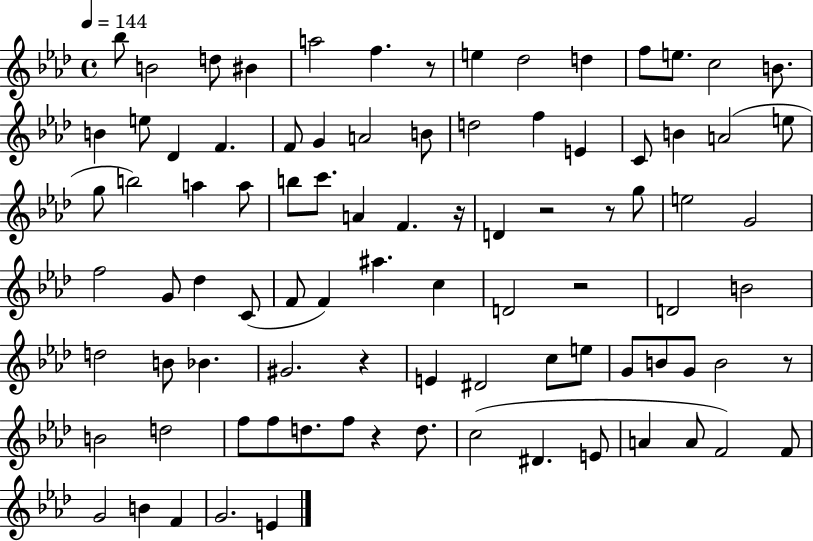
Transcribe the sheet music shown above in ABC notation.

X:1
T:
M:C
L:1/8
Q:1/4=144
K:Ab
b =B4 =d ^B2 | =a4 f3 z | =e2 d4 =d2 | f =e3/2 c4 =B3/2 |
=B2 =e D2 F3 | F G2 =A4 =B | =d4 f2 =E2 | C =B2 (=A4 =e |
g =b4) =a2 =a | =b c'3/2 =A2 F3 z/2 | =D2 z4 z g | =e4 G4 |
f4 G d2 (C | F F2) ^a3 c2 | =D4 z4 | =D4 =B4 |
=d4 =B _B3 | ^G6 z2 | =E2 ^D4 c =e | G =B G =B4 z |
=B4 =d4 | f f =d3/2 f z2 =d3/2 | (c4 ^D3 =E | =A2 =A F4) F |
G4 =B2 F2 | G6 =E2 |]